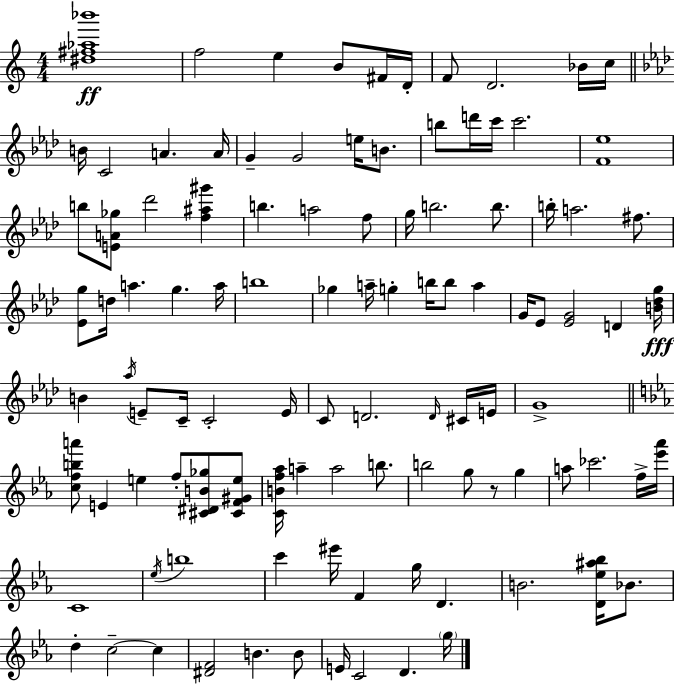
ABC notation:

X:1
T:
M:4/4
L:1/8
K:Am
!ff![^d^f_a_b']8 | f4 e2 B ^F/2 .D/2 | F D6 _B/2 c/2 ||
K:Ab
=B/2 C4 =A3 =A/2 | !tenuto!G2 G4 =e/2 =B3/2 | =b =d'/2 c'/2 c'6 | [Fe]8 |
=b [=E=A_g] d'4 [f^a^g']2 | =b3 =a4 f | g/2 =b6 =b3/2 | .=b/2 =a6 ^f3/2 |
[Eg] =d/2 =a3 g3 =a/2 | =b8 | _g2 !tenuto!=a/2 .=g2 =b/2 =b =a2 | G/2 E [EG]4 =D2 !fff![=B_dg]/2 |
=B2 {/a/2} !tenuto!=E !tenuto!C/2 .C4 =E/2 | C =D6 {=D/2} ^C/2 =E/2 | !accent!G8 ||
K:Cm
[cf=b=a'] =E2 =e2 .f [^C^D=B_g] [^CF^G=e] | [C=Bfa]/2 !tenuto!=a2 =a4 =b3/2 | =b4 g z g2 | =a _c'6 !accent!f/2 [e'_a']/2 |
C8 | {/e/2} =b8 | c'2 ^e'/2 F2 g/2 D3 | =B6 [De^a_b]/2 _B3/2 |
.d2 !tenuto!c4- c2 | [^DF]4 =B3 =B | =E/2 C4 D3 g/2 |]